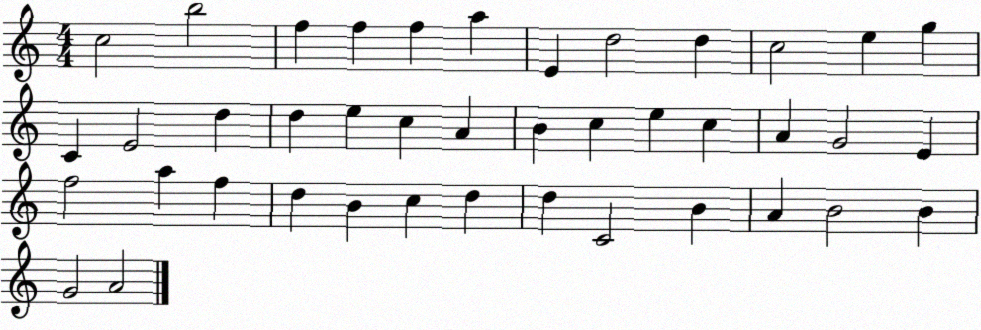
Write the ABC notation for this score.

X:1
T:
M:4/4
L:1/8
K:C
c4 b4 | f2 f2 f2 a2 | E2 d4 d2 | c4 e2 g2 |
C2 E4 d2 | d2 e2 c2 A2 | B2 c2 e2 c2 | A2 G4 E2 |
f4 a2 f2 | d2 B2 c2 d2 | d2 C4 B2 | A2 B4 B2 |
G4 A4 |]